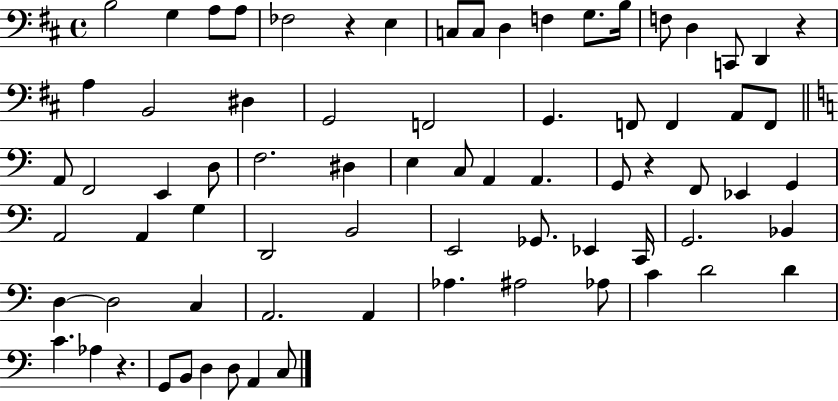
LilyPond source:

{
  \clef bass
  \time 4/4
  \defaultTimeSignature
  \key d \major
  b2 g4 a8 a8 | fes2 r4 e4 | c8 c8 d4 f4 g8. b16 | f8 d4 c,8 d,4 r4 | \break a4 b,2 dis4 | g,2 f,2 | g,4. f,8 f,4 a,8 f,8 | \bar "||" \break \key c \major a,8 f,2 e,4 d8 | f2. dis4 | e4 c8 a,4 a,4. | g,8 r4 f,8 ees,4 g,4 | \break a,2 a,4 g4 | d,2 b,2 | e,2 ges,8. ees,4 c,16 | g,2. bes,4 | \break d4~ d2 c4 | a,2. a,4 | aes4. ais2 aes8 | c'4 d'2 d'4 | \break c'4. aes4 r4. | g,8 b,8 d4 d8 a,4 c8 | \bar "|."
}